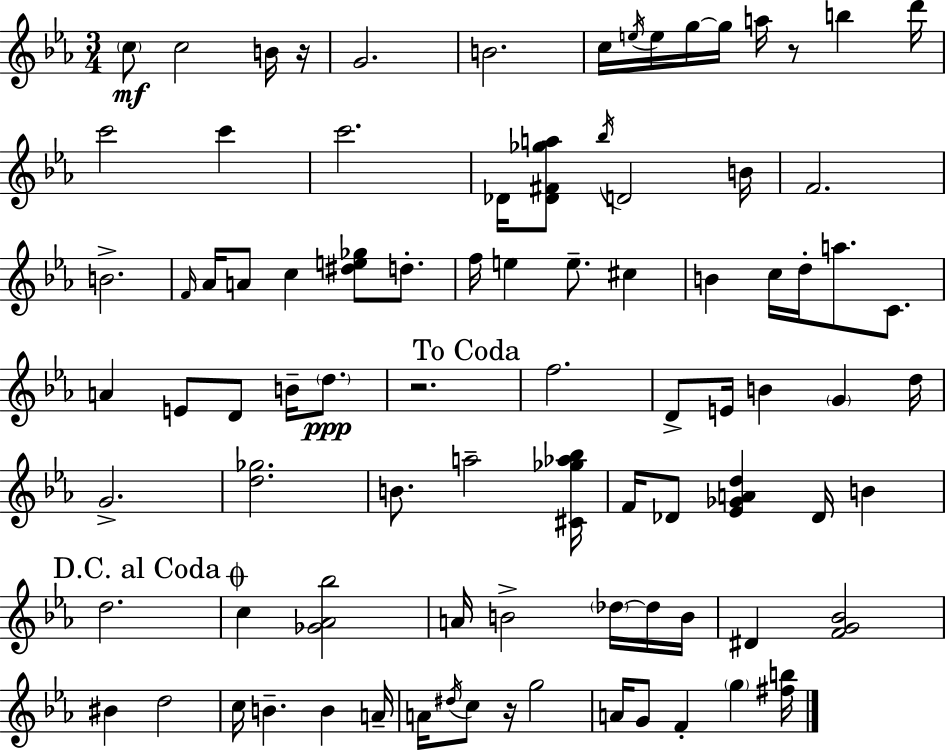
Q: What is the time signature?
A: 3/4